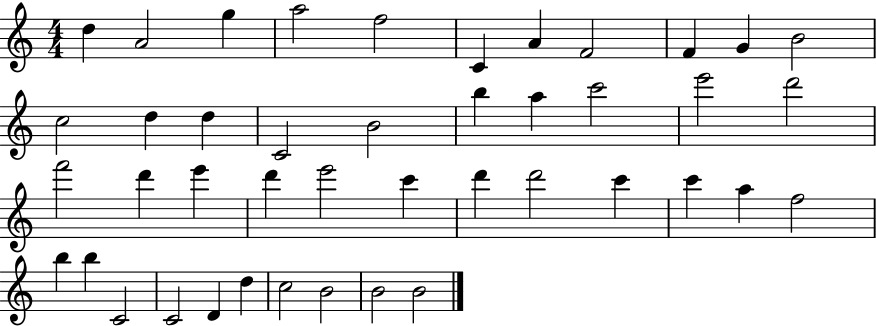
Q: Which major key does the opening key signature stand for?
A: C major